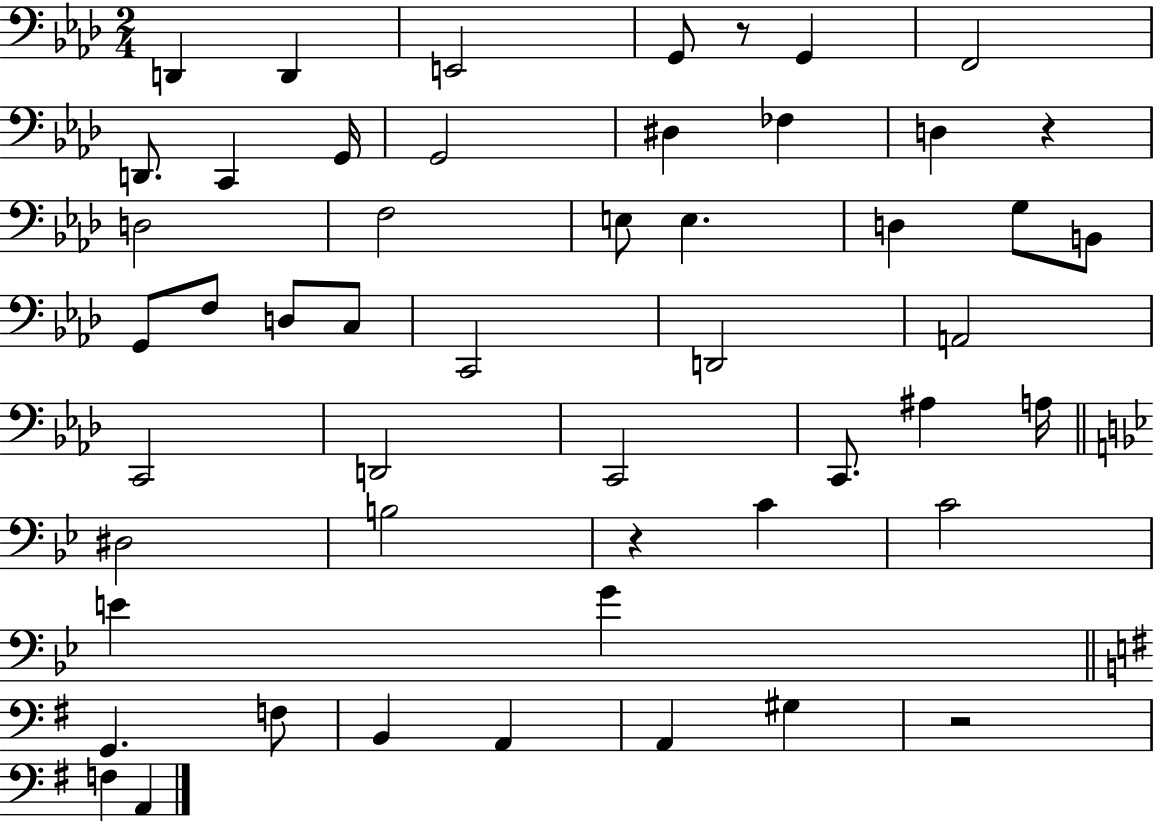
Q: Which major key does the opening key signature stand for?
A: Ab major